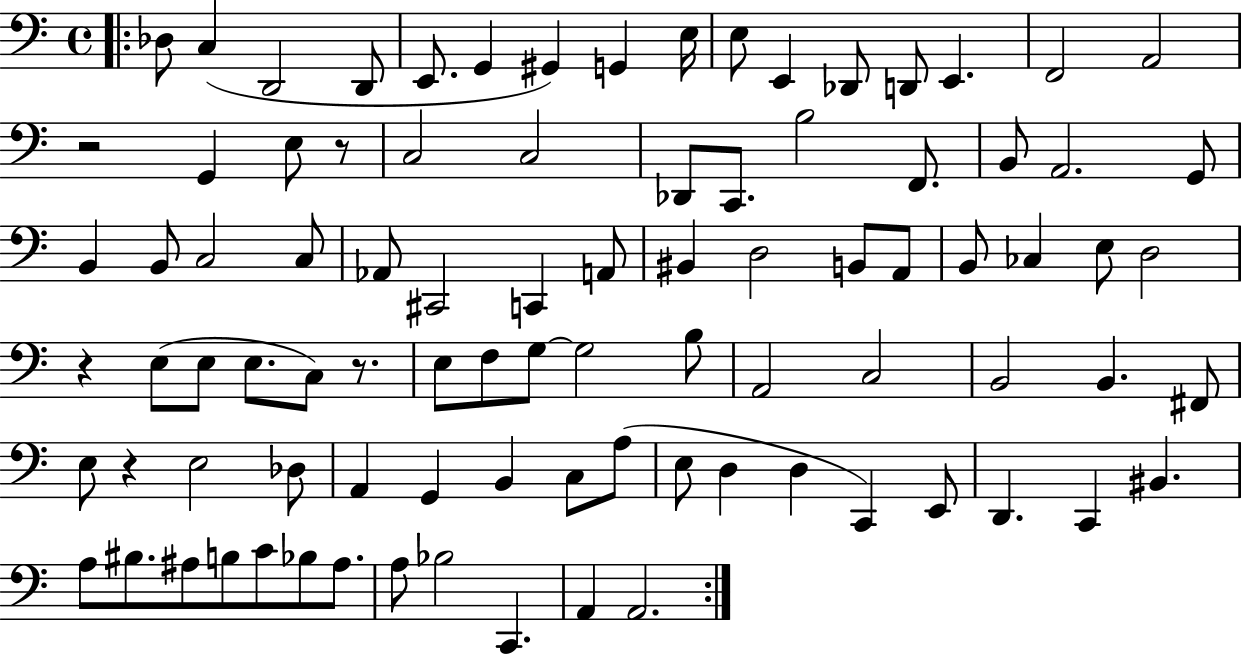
X:1
T:
M:C
L:1/8
K:C clef=bass
|: _D, (C,2 =D,,4 =D,, | E,,3/2 G,,2 ^G,,2) =G,,2 E,/2 | E, E,,2 _D,, =D,, E,,3 | F,,4 A,,4 |
z4 G,,2 E, z | C,4 C,4 | _D,, C,,3/2 B,4 F,,3/2 | B,, A,,6 G,, |
B,,2 B,, C,4 C, | _A,, ^C,,4 =C,,2 =A,, | ^B,,2 D,4 =B,, A,, | B,, _C,2 E, D,4 |
z2 (E, E, E,3/2 C,) z3/2 | E, F, G,- G,4 B, | A,,4 C,4 | B,,4 B,,3 ^F,, |
E, z2 E,4 _D, | A,,2 G,,2 B,,2 C, (A, | E, D,2 D,2 C,,2) E,, | D,,3 C,,2 ^B,,3 |
A, ^B,3/2 ^A, =B, C _B, ^A,3/2 | A, _B,4 C,,3 | A,,2 A,,6 :|